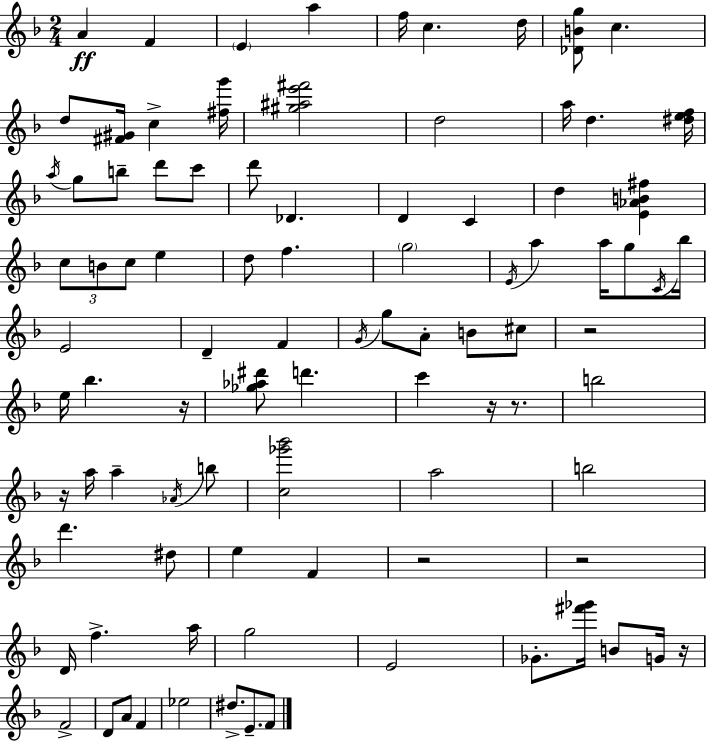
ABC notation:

X:1
T:
M:2/4
L:1/8
K:F
!ff!A2 F2 | E2 a2 | f/2 c3 d/2 | [_D=Bg] c3 |
d [^F^G]/2 !accent!c2 [^f=g']/2 | [^g^ae'^f']4 | d4 | a/2 d3 [^def]/2 |
{/a/2} g !tenuto!=b d' c' | d' _D3 | D2 C2 | d2 [E_A=B^f]2 |
(3c =B c e2 | d f3 | g4 | {/E/2} a2 a/2 g {/C/2} b/2 |
E4 | !tenuto!D2 F2 | {/G/2} g .A =B ^c | z4 |
e/2 b3 z/2 | [_g_a^d'] =d'3 | c'2 z/2 z3/2 | =b4 |
z/2 a/2 !tenuto!a2 {/_A/2} =b | [c_g'b']4 | a4 | =b4 |
d'3 ^d | e2 F2 | z4 | z4 |
D/2 !accent!f3 a/2 | g4 | E4 | ._G3/2 [^f'_g']/2 =B =G/2 z/2 |
!accent!F4 | D A F2 | _e4 | !accent!^d3/2 !tenuto!E3/2 F |]